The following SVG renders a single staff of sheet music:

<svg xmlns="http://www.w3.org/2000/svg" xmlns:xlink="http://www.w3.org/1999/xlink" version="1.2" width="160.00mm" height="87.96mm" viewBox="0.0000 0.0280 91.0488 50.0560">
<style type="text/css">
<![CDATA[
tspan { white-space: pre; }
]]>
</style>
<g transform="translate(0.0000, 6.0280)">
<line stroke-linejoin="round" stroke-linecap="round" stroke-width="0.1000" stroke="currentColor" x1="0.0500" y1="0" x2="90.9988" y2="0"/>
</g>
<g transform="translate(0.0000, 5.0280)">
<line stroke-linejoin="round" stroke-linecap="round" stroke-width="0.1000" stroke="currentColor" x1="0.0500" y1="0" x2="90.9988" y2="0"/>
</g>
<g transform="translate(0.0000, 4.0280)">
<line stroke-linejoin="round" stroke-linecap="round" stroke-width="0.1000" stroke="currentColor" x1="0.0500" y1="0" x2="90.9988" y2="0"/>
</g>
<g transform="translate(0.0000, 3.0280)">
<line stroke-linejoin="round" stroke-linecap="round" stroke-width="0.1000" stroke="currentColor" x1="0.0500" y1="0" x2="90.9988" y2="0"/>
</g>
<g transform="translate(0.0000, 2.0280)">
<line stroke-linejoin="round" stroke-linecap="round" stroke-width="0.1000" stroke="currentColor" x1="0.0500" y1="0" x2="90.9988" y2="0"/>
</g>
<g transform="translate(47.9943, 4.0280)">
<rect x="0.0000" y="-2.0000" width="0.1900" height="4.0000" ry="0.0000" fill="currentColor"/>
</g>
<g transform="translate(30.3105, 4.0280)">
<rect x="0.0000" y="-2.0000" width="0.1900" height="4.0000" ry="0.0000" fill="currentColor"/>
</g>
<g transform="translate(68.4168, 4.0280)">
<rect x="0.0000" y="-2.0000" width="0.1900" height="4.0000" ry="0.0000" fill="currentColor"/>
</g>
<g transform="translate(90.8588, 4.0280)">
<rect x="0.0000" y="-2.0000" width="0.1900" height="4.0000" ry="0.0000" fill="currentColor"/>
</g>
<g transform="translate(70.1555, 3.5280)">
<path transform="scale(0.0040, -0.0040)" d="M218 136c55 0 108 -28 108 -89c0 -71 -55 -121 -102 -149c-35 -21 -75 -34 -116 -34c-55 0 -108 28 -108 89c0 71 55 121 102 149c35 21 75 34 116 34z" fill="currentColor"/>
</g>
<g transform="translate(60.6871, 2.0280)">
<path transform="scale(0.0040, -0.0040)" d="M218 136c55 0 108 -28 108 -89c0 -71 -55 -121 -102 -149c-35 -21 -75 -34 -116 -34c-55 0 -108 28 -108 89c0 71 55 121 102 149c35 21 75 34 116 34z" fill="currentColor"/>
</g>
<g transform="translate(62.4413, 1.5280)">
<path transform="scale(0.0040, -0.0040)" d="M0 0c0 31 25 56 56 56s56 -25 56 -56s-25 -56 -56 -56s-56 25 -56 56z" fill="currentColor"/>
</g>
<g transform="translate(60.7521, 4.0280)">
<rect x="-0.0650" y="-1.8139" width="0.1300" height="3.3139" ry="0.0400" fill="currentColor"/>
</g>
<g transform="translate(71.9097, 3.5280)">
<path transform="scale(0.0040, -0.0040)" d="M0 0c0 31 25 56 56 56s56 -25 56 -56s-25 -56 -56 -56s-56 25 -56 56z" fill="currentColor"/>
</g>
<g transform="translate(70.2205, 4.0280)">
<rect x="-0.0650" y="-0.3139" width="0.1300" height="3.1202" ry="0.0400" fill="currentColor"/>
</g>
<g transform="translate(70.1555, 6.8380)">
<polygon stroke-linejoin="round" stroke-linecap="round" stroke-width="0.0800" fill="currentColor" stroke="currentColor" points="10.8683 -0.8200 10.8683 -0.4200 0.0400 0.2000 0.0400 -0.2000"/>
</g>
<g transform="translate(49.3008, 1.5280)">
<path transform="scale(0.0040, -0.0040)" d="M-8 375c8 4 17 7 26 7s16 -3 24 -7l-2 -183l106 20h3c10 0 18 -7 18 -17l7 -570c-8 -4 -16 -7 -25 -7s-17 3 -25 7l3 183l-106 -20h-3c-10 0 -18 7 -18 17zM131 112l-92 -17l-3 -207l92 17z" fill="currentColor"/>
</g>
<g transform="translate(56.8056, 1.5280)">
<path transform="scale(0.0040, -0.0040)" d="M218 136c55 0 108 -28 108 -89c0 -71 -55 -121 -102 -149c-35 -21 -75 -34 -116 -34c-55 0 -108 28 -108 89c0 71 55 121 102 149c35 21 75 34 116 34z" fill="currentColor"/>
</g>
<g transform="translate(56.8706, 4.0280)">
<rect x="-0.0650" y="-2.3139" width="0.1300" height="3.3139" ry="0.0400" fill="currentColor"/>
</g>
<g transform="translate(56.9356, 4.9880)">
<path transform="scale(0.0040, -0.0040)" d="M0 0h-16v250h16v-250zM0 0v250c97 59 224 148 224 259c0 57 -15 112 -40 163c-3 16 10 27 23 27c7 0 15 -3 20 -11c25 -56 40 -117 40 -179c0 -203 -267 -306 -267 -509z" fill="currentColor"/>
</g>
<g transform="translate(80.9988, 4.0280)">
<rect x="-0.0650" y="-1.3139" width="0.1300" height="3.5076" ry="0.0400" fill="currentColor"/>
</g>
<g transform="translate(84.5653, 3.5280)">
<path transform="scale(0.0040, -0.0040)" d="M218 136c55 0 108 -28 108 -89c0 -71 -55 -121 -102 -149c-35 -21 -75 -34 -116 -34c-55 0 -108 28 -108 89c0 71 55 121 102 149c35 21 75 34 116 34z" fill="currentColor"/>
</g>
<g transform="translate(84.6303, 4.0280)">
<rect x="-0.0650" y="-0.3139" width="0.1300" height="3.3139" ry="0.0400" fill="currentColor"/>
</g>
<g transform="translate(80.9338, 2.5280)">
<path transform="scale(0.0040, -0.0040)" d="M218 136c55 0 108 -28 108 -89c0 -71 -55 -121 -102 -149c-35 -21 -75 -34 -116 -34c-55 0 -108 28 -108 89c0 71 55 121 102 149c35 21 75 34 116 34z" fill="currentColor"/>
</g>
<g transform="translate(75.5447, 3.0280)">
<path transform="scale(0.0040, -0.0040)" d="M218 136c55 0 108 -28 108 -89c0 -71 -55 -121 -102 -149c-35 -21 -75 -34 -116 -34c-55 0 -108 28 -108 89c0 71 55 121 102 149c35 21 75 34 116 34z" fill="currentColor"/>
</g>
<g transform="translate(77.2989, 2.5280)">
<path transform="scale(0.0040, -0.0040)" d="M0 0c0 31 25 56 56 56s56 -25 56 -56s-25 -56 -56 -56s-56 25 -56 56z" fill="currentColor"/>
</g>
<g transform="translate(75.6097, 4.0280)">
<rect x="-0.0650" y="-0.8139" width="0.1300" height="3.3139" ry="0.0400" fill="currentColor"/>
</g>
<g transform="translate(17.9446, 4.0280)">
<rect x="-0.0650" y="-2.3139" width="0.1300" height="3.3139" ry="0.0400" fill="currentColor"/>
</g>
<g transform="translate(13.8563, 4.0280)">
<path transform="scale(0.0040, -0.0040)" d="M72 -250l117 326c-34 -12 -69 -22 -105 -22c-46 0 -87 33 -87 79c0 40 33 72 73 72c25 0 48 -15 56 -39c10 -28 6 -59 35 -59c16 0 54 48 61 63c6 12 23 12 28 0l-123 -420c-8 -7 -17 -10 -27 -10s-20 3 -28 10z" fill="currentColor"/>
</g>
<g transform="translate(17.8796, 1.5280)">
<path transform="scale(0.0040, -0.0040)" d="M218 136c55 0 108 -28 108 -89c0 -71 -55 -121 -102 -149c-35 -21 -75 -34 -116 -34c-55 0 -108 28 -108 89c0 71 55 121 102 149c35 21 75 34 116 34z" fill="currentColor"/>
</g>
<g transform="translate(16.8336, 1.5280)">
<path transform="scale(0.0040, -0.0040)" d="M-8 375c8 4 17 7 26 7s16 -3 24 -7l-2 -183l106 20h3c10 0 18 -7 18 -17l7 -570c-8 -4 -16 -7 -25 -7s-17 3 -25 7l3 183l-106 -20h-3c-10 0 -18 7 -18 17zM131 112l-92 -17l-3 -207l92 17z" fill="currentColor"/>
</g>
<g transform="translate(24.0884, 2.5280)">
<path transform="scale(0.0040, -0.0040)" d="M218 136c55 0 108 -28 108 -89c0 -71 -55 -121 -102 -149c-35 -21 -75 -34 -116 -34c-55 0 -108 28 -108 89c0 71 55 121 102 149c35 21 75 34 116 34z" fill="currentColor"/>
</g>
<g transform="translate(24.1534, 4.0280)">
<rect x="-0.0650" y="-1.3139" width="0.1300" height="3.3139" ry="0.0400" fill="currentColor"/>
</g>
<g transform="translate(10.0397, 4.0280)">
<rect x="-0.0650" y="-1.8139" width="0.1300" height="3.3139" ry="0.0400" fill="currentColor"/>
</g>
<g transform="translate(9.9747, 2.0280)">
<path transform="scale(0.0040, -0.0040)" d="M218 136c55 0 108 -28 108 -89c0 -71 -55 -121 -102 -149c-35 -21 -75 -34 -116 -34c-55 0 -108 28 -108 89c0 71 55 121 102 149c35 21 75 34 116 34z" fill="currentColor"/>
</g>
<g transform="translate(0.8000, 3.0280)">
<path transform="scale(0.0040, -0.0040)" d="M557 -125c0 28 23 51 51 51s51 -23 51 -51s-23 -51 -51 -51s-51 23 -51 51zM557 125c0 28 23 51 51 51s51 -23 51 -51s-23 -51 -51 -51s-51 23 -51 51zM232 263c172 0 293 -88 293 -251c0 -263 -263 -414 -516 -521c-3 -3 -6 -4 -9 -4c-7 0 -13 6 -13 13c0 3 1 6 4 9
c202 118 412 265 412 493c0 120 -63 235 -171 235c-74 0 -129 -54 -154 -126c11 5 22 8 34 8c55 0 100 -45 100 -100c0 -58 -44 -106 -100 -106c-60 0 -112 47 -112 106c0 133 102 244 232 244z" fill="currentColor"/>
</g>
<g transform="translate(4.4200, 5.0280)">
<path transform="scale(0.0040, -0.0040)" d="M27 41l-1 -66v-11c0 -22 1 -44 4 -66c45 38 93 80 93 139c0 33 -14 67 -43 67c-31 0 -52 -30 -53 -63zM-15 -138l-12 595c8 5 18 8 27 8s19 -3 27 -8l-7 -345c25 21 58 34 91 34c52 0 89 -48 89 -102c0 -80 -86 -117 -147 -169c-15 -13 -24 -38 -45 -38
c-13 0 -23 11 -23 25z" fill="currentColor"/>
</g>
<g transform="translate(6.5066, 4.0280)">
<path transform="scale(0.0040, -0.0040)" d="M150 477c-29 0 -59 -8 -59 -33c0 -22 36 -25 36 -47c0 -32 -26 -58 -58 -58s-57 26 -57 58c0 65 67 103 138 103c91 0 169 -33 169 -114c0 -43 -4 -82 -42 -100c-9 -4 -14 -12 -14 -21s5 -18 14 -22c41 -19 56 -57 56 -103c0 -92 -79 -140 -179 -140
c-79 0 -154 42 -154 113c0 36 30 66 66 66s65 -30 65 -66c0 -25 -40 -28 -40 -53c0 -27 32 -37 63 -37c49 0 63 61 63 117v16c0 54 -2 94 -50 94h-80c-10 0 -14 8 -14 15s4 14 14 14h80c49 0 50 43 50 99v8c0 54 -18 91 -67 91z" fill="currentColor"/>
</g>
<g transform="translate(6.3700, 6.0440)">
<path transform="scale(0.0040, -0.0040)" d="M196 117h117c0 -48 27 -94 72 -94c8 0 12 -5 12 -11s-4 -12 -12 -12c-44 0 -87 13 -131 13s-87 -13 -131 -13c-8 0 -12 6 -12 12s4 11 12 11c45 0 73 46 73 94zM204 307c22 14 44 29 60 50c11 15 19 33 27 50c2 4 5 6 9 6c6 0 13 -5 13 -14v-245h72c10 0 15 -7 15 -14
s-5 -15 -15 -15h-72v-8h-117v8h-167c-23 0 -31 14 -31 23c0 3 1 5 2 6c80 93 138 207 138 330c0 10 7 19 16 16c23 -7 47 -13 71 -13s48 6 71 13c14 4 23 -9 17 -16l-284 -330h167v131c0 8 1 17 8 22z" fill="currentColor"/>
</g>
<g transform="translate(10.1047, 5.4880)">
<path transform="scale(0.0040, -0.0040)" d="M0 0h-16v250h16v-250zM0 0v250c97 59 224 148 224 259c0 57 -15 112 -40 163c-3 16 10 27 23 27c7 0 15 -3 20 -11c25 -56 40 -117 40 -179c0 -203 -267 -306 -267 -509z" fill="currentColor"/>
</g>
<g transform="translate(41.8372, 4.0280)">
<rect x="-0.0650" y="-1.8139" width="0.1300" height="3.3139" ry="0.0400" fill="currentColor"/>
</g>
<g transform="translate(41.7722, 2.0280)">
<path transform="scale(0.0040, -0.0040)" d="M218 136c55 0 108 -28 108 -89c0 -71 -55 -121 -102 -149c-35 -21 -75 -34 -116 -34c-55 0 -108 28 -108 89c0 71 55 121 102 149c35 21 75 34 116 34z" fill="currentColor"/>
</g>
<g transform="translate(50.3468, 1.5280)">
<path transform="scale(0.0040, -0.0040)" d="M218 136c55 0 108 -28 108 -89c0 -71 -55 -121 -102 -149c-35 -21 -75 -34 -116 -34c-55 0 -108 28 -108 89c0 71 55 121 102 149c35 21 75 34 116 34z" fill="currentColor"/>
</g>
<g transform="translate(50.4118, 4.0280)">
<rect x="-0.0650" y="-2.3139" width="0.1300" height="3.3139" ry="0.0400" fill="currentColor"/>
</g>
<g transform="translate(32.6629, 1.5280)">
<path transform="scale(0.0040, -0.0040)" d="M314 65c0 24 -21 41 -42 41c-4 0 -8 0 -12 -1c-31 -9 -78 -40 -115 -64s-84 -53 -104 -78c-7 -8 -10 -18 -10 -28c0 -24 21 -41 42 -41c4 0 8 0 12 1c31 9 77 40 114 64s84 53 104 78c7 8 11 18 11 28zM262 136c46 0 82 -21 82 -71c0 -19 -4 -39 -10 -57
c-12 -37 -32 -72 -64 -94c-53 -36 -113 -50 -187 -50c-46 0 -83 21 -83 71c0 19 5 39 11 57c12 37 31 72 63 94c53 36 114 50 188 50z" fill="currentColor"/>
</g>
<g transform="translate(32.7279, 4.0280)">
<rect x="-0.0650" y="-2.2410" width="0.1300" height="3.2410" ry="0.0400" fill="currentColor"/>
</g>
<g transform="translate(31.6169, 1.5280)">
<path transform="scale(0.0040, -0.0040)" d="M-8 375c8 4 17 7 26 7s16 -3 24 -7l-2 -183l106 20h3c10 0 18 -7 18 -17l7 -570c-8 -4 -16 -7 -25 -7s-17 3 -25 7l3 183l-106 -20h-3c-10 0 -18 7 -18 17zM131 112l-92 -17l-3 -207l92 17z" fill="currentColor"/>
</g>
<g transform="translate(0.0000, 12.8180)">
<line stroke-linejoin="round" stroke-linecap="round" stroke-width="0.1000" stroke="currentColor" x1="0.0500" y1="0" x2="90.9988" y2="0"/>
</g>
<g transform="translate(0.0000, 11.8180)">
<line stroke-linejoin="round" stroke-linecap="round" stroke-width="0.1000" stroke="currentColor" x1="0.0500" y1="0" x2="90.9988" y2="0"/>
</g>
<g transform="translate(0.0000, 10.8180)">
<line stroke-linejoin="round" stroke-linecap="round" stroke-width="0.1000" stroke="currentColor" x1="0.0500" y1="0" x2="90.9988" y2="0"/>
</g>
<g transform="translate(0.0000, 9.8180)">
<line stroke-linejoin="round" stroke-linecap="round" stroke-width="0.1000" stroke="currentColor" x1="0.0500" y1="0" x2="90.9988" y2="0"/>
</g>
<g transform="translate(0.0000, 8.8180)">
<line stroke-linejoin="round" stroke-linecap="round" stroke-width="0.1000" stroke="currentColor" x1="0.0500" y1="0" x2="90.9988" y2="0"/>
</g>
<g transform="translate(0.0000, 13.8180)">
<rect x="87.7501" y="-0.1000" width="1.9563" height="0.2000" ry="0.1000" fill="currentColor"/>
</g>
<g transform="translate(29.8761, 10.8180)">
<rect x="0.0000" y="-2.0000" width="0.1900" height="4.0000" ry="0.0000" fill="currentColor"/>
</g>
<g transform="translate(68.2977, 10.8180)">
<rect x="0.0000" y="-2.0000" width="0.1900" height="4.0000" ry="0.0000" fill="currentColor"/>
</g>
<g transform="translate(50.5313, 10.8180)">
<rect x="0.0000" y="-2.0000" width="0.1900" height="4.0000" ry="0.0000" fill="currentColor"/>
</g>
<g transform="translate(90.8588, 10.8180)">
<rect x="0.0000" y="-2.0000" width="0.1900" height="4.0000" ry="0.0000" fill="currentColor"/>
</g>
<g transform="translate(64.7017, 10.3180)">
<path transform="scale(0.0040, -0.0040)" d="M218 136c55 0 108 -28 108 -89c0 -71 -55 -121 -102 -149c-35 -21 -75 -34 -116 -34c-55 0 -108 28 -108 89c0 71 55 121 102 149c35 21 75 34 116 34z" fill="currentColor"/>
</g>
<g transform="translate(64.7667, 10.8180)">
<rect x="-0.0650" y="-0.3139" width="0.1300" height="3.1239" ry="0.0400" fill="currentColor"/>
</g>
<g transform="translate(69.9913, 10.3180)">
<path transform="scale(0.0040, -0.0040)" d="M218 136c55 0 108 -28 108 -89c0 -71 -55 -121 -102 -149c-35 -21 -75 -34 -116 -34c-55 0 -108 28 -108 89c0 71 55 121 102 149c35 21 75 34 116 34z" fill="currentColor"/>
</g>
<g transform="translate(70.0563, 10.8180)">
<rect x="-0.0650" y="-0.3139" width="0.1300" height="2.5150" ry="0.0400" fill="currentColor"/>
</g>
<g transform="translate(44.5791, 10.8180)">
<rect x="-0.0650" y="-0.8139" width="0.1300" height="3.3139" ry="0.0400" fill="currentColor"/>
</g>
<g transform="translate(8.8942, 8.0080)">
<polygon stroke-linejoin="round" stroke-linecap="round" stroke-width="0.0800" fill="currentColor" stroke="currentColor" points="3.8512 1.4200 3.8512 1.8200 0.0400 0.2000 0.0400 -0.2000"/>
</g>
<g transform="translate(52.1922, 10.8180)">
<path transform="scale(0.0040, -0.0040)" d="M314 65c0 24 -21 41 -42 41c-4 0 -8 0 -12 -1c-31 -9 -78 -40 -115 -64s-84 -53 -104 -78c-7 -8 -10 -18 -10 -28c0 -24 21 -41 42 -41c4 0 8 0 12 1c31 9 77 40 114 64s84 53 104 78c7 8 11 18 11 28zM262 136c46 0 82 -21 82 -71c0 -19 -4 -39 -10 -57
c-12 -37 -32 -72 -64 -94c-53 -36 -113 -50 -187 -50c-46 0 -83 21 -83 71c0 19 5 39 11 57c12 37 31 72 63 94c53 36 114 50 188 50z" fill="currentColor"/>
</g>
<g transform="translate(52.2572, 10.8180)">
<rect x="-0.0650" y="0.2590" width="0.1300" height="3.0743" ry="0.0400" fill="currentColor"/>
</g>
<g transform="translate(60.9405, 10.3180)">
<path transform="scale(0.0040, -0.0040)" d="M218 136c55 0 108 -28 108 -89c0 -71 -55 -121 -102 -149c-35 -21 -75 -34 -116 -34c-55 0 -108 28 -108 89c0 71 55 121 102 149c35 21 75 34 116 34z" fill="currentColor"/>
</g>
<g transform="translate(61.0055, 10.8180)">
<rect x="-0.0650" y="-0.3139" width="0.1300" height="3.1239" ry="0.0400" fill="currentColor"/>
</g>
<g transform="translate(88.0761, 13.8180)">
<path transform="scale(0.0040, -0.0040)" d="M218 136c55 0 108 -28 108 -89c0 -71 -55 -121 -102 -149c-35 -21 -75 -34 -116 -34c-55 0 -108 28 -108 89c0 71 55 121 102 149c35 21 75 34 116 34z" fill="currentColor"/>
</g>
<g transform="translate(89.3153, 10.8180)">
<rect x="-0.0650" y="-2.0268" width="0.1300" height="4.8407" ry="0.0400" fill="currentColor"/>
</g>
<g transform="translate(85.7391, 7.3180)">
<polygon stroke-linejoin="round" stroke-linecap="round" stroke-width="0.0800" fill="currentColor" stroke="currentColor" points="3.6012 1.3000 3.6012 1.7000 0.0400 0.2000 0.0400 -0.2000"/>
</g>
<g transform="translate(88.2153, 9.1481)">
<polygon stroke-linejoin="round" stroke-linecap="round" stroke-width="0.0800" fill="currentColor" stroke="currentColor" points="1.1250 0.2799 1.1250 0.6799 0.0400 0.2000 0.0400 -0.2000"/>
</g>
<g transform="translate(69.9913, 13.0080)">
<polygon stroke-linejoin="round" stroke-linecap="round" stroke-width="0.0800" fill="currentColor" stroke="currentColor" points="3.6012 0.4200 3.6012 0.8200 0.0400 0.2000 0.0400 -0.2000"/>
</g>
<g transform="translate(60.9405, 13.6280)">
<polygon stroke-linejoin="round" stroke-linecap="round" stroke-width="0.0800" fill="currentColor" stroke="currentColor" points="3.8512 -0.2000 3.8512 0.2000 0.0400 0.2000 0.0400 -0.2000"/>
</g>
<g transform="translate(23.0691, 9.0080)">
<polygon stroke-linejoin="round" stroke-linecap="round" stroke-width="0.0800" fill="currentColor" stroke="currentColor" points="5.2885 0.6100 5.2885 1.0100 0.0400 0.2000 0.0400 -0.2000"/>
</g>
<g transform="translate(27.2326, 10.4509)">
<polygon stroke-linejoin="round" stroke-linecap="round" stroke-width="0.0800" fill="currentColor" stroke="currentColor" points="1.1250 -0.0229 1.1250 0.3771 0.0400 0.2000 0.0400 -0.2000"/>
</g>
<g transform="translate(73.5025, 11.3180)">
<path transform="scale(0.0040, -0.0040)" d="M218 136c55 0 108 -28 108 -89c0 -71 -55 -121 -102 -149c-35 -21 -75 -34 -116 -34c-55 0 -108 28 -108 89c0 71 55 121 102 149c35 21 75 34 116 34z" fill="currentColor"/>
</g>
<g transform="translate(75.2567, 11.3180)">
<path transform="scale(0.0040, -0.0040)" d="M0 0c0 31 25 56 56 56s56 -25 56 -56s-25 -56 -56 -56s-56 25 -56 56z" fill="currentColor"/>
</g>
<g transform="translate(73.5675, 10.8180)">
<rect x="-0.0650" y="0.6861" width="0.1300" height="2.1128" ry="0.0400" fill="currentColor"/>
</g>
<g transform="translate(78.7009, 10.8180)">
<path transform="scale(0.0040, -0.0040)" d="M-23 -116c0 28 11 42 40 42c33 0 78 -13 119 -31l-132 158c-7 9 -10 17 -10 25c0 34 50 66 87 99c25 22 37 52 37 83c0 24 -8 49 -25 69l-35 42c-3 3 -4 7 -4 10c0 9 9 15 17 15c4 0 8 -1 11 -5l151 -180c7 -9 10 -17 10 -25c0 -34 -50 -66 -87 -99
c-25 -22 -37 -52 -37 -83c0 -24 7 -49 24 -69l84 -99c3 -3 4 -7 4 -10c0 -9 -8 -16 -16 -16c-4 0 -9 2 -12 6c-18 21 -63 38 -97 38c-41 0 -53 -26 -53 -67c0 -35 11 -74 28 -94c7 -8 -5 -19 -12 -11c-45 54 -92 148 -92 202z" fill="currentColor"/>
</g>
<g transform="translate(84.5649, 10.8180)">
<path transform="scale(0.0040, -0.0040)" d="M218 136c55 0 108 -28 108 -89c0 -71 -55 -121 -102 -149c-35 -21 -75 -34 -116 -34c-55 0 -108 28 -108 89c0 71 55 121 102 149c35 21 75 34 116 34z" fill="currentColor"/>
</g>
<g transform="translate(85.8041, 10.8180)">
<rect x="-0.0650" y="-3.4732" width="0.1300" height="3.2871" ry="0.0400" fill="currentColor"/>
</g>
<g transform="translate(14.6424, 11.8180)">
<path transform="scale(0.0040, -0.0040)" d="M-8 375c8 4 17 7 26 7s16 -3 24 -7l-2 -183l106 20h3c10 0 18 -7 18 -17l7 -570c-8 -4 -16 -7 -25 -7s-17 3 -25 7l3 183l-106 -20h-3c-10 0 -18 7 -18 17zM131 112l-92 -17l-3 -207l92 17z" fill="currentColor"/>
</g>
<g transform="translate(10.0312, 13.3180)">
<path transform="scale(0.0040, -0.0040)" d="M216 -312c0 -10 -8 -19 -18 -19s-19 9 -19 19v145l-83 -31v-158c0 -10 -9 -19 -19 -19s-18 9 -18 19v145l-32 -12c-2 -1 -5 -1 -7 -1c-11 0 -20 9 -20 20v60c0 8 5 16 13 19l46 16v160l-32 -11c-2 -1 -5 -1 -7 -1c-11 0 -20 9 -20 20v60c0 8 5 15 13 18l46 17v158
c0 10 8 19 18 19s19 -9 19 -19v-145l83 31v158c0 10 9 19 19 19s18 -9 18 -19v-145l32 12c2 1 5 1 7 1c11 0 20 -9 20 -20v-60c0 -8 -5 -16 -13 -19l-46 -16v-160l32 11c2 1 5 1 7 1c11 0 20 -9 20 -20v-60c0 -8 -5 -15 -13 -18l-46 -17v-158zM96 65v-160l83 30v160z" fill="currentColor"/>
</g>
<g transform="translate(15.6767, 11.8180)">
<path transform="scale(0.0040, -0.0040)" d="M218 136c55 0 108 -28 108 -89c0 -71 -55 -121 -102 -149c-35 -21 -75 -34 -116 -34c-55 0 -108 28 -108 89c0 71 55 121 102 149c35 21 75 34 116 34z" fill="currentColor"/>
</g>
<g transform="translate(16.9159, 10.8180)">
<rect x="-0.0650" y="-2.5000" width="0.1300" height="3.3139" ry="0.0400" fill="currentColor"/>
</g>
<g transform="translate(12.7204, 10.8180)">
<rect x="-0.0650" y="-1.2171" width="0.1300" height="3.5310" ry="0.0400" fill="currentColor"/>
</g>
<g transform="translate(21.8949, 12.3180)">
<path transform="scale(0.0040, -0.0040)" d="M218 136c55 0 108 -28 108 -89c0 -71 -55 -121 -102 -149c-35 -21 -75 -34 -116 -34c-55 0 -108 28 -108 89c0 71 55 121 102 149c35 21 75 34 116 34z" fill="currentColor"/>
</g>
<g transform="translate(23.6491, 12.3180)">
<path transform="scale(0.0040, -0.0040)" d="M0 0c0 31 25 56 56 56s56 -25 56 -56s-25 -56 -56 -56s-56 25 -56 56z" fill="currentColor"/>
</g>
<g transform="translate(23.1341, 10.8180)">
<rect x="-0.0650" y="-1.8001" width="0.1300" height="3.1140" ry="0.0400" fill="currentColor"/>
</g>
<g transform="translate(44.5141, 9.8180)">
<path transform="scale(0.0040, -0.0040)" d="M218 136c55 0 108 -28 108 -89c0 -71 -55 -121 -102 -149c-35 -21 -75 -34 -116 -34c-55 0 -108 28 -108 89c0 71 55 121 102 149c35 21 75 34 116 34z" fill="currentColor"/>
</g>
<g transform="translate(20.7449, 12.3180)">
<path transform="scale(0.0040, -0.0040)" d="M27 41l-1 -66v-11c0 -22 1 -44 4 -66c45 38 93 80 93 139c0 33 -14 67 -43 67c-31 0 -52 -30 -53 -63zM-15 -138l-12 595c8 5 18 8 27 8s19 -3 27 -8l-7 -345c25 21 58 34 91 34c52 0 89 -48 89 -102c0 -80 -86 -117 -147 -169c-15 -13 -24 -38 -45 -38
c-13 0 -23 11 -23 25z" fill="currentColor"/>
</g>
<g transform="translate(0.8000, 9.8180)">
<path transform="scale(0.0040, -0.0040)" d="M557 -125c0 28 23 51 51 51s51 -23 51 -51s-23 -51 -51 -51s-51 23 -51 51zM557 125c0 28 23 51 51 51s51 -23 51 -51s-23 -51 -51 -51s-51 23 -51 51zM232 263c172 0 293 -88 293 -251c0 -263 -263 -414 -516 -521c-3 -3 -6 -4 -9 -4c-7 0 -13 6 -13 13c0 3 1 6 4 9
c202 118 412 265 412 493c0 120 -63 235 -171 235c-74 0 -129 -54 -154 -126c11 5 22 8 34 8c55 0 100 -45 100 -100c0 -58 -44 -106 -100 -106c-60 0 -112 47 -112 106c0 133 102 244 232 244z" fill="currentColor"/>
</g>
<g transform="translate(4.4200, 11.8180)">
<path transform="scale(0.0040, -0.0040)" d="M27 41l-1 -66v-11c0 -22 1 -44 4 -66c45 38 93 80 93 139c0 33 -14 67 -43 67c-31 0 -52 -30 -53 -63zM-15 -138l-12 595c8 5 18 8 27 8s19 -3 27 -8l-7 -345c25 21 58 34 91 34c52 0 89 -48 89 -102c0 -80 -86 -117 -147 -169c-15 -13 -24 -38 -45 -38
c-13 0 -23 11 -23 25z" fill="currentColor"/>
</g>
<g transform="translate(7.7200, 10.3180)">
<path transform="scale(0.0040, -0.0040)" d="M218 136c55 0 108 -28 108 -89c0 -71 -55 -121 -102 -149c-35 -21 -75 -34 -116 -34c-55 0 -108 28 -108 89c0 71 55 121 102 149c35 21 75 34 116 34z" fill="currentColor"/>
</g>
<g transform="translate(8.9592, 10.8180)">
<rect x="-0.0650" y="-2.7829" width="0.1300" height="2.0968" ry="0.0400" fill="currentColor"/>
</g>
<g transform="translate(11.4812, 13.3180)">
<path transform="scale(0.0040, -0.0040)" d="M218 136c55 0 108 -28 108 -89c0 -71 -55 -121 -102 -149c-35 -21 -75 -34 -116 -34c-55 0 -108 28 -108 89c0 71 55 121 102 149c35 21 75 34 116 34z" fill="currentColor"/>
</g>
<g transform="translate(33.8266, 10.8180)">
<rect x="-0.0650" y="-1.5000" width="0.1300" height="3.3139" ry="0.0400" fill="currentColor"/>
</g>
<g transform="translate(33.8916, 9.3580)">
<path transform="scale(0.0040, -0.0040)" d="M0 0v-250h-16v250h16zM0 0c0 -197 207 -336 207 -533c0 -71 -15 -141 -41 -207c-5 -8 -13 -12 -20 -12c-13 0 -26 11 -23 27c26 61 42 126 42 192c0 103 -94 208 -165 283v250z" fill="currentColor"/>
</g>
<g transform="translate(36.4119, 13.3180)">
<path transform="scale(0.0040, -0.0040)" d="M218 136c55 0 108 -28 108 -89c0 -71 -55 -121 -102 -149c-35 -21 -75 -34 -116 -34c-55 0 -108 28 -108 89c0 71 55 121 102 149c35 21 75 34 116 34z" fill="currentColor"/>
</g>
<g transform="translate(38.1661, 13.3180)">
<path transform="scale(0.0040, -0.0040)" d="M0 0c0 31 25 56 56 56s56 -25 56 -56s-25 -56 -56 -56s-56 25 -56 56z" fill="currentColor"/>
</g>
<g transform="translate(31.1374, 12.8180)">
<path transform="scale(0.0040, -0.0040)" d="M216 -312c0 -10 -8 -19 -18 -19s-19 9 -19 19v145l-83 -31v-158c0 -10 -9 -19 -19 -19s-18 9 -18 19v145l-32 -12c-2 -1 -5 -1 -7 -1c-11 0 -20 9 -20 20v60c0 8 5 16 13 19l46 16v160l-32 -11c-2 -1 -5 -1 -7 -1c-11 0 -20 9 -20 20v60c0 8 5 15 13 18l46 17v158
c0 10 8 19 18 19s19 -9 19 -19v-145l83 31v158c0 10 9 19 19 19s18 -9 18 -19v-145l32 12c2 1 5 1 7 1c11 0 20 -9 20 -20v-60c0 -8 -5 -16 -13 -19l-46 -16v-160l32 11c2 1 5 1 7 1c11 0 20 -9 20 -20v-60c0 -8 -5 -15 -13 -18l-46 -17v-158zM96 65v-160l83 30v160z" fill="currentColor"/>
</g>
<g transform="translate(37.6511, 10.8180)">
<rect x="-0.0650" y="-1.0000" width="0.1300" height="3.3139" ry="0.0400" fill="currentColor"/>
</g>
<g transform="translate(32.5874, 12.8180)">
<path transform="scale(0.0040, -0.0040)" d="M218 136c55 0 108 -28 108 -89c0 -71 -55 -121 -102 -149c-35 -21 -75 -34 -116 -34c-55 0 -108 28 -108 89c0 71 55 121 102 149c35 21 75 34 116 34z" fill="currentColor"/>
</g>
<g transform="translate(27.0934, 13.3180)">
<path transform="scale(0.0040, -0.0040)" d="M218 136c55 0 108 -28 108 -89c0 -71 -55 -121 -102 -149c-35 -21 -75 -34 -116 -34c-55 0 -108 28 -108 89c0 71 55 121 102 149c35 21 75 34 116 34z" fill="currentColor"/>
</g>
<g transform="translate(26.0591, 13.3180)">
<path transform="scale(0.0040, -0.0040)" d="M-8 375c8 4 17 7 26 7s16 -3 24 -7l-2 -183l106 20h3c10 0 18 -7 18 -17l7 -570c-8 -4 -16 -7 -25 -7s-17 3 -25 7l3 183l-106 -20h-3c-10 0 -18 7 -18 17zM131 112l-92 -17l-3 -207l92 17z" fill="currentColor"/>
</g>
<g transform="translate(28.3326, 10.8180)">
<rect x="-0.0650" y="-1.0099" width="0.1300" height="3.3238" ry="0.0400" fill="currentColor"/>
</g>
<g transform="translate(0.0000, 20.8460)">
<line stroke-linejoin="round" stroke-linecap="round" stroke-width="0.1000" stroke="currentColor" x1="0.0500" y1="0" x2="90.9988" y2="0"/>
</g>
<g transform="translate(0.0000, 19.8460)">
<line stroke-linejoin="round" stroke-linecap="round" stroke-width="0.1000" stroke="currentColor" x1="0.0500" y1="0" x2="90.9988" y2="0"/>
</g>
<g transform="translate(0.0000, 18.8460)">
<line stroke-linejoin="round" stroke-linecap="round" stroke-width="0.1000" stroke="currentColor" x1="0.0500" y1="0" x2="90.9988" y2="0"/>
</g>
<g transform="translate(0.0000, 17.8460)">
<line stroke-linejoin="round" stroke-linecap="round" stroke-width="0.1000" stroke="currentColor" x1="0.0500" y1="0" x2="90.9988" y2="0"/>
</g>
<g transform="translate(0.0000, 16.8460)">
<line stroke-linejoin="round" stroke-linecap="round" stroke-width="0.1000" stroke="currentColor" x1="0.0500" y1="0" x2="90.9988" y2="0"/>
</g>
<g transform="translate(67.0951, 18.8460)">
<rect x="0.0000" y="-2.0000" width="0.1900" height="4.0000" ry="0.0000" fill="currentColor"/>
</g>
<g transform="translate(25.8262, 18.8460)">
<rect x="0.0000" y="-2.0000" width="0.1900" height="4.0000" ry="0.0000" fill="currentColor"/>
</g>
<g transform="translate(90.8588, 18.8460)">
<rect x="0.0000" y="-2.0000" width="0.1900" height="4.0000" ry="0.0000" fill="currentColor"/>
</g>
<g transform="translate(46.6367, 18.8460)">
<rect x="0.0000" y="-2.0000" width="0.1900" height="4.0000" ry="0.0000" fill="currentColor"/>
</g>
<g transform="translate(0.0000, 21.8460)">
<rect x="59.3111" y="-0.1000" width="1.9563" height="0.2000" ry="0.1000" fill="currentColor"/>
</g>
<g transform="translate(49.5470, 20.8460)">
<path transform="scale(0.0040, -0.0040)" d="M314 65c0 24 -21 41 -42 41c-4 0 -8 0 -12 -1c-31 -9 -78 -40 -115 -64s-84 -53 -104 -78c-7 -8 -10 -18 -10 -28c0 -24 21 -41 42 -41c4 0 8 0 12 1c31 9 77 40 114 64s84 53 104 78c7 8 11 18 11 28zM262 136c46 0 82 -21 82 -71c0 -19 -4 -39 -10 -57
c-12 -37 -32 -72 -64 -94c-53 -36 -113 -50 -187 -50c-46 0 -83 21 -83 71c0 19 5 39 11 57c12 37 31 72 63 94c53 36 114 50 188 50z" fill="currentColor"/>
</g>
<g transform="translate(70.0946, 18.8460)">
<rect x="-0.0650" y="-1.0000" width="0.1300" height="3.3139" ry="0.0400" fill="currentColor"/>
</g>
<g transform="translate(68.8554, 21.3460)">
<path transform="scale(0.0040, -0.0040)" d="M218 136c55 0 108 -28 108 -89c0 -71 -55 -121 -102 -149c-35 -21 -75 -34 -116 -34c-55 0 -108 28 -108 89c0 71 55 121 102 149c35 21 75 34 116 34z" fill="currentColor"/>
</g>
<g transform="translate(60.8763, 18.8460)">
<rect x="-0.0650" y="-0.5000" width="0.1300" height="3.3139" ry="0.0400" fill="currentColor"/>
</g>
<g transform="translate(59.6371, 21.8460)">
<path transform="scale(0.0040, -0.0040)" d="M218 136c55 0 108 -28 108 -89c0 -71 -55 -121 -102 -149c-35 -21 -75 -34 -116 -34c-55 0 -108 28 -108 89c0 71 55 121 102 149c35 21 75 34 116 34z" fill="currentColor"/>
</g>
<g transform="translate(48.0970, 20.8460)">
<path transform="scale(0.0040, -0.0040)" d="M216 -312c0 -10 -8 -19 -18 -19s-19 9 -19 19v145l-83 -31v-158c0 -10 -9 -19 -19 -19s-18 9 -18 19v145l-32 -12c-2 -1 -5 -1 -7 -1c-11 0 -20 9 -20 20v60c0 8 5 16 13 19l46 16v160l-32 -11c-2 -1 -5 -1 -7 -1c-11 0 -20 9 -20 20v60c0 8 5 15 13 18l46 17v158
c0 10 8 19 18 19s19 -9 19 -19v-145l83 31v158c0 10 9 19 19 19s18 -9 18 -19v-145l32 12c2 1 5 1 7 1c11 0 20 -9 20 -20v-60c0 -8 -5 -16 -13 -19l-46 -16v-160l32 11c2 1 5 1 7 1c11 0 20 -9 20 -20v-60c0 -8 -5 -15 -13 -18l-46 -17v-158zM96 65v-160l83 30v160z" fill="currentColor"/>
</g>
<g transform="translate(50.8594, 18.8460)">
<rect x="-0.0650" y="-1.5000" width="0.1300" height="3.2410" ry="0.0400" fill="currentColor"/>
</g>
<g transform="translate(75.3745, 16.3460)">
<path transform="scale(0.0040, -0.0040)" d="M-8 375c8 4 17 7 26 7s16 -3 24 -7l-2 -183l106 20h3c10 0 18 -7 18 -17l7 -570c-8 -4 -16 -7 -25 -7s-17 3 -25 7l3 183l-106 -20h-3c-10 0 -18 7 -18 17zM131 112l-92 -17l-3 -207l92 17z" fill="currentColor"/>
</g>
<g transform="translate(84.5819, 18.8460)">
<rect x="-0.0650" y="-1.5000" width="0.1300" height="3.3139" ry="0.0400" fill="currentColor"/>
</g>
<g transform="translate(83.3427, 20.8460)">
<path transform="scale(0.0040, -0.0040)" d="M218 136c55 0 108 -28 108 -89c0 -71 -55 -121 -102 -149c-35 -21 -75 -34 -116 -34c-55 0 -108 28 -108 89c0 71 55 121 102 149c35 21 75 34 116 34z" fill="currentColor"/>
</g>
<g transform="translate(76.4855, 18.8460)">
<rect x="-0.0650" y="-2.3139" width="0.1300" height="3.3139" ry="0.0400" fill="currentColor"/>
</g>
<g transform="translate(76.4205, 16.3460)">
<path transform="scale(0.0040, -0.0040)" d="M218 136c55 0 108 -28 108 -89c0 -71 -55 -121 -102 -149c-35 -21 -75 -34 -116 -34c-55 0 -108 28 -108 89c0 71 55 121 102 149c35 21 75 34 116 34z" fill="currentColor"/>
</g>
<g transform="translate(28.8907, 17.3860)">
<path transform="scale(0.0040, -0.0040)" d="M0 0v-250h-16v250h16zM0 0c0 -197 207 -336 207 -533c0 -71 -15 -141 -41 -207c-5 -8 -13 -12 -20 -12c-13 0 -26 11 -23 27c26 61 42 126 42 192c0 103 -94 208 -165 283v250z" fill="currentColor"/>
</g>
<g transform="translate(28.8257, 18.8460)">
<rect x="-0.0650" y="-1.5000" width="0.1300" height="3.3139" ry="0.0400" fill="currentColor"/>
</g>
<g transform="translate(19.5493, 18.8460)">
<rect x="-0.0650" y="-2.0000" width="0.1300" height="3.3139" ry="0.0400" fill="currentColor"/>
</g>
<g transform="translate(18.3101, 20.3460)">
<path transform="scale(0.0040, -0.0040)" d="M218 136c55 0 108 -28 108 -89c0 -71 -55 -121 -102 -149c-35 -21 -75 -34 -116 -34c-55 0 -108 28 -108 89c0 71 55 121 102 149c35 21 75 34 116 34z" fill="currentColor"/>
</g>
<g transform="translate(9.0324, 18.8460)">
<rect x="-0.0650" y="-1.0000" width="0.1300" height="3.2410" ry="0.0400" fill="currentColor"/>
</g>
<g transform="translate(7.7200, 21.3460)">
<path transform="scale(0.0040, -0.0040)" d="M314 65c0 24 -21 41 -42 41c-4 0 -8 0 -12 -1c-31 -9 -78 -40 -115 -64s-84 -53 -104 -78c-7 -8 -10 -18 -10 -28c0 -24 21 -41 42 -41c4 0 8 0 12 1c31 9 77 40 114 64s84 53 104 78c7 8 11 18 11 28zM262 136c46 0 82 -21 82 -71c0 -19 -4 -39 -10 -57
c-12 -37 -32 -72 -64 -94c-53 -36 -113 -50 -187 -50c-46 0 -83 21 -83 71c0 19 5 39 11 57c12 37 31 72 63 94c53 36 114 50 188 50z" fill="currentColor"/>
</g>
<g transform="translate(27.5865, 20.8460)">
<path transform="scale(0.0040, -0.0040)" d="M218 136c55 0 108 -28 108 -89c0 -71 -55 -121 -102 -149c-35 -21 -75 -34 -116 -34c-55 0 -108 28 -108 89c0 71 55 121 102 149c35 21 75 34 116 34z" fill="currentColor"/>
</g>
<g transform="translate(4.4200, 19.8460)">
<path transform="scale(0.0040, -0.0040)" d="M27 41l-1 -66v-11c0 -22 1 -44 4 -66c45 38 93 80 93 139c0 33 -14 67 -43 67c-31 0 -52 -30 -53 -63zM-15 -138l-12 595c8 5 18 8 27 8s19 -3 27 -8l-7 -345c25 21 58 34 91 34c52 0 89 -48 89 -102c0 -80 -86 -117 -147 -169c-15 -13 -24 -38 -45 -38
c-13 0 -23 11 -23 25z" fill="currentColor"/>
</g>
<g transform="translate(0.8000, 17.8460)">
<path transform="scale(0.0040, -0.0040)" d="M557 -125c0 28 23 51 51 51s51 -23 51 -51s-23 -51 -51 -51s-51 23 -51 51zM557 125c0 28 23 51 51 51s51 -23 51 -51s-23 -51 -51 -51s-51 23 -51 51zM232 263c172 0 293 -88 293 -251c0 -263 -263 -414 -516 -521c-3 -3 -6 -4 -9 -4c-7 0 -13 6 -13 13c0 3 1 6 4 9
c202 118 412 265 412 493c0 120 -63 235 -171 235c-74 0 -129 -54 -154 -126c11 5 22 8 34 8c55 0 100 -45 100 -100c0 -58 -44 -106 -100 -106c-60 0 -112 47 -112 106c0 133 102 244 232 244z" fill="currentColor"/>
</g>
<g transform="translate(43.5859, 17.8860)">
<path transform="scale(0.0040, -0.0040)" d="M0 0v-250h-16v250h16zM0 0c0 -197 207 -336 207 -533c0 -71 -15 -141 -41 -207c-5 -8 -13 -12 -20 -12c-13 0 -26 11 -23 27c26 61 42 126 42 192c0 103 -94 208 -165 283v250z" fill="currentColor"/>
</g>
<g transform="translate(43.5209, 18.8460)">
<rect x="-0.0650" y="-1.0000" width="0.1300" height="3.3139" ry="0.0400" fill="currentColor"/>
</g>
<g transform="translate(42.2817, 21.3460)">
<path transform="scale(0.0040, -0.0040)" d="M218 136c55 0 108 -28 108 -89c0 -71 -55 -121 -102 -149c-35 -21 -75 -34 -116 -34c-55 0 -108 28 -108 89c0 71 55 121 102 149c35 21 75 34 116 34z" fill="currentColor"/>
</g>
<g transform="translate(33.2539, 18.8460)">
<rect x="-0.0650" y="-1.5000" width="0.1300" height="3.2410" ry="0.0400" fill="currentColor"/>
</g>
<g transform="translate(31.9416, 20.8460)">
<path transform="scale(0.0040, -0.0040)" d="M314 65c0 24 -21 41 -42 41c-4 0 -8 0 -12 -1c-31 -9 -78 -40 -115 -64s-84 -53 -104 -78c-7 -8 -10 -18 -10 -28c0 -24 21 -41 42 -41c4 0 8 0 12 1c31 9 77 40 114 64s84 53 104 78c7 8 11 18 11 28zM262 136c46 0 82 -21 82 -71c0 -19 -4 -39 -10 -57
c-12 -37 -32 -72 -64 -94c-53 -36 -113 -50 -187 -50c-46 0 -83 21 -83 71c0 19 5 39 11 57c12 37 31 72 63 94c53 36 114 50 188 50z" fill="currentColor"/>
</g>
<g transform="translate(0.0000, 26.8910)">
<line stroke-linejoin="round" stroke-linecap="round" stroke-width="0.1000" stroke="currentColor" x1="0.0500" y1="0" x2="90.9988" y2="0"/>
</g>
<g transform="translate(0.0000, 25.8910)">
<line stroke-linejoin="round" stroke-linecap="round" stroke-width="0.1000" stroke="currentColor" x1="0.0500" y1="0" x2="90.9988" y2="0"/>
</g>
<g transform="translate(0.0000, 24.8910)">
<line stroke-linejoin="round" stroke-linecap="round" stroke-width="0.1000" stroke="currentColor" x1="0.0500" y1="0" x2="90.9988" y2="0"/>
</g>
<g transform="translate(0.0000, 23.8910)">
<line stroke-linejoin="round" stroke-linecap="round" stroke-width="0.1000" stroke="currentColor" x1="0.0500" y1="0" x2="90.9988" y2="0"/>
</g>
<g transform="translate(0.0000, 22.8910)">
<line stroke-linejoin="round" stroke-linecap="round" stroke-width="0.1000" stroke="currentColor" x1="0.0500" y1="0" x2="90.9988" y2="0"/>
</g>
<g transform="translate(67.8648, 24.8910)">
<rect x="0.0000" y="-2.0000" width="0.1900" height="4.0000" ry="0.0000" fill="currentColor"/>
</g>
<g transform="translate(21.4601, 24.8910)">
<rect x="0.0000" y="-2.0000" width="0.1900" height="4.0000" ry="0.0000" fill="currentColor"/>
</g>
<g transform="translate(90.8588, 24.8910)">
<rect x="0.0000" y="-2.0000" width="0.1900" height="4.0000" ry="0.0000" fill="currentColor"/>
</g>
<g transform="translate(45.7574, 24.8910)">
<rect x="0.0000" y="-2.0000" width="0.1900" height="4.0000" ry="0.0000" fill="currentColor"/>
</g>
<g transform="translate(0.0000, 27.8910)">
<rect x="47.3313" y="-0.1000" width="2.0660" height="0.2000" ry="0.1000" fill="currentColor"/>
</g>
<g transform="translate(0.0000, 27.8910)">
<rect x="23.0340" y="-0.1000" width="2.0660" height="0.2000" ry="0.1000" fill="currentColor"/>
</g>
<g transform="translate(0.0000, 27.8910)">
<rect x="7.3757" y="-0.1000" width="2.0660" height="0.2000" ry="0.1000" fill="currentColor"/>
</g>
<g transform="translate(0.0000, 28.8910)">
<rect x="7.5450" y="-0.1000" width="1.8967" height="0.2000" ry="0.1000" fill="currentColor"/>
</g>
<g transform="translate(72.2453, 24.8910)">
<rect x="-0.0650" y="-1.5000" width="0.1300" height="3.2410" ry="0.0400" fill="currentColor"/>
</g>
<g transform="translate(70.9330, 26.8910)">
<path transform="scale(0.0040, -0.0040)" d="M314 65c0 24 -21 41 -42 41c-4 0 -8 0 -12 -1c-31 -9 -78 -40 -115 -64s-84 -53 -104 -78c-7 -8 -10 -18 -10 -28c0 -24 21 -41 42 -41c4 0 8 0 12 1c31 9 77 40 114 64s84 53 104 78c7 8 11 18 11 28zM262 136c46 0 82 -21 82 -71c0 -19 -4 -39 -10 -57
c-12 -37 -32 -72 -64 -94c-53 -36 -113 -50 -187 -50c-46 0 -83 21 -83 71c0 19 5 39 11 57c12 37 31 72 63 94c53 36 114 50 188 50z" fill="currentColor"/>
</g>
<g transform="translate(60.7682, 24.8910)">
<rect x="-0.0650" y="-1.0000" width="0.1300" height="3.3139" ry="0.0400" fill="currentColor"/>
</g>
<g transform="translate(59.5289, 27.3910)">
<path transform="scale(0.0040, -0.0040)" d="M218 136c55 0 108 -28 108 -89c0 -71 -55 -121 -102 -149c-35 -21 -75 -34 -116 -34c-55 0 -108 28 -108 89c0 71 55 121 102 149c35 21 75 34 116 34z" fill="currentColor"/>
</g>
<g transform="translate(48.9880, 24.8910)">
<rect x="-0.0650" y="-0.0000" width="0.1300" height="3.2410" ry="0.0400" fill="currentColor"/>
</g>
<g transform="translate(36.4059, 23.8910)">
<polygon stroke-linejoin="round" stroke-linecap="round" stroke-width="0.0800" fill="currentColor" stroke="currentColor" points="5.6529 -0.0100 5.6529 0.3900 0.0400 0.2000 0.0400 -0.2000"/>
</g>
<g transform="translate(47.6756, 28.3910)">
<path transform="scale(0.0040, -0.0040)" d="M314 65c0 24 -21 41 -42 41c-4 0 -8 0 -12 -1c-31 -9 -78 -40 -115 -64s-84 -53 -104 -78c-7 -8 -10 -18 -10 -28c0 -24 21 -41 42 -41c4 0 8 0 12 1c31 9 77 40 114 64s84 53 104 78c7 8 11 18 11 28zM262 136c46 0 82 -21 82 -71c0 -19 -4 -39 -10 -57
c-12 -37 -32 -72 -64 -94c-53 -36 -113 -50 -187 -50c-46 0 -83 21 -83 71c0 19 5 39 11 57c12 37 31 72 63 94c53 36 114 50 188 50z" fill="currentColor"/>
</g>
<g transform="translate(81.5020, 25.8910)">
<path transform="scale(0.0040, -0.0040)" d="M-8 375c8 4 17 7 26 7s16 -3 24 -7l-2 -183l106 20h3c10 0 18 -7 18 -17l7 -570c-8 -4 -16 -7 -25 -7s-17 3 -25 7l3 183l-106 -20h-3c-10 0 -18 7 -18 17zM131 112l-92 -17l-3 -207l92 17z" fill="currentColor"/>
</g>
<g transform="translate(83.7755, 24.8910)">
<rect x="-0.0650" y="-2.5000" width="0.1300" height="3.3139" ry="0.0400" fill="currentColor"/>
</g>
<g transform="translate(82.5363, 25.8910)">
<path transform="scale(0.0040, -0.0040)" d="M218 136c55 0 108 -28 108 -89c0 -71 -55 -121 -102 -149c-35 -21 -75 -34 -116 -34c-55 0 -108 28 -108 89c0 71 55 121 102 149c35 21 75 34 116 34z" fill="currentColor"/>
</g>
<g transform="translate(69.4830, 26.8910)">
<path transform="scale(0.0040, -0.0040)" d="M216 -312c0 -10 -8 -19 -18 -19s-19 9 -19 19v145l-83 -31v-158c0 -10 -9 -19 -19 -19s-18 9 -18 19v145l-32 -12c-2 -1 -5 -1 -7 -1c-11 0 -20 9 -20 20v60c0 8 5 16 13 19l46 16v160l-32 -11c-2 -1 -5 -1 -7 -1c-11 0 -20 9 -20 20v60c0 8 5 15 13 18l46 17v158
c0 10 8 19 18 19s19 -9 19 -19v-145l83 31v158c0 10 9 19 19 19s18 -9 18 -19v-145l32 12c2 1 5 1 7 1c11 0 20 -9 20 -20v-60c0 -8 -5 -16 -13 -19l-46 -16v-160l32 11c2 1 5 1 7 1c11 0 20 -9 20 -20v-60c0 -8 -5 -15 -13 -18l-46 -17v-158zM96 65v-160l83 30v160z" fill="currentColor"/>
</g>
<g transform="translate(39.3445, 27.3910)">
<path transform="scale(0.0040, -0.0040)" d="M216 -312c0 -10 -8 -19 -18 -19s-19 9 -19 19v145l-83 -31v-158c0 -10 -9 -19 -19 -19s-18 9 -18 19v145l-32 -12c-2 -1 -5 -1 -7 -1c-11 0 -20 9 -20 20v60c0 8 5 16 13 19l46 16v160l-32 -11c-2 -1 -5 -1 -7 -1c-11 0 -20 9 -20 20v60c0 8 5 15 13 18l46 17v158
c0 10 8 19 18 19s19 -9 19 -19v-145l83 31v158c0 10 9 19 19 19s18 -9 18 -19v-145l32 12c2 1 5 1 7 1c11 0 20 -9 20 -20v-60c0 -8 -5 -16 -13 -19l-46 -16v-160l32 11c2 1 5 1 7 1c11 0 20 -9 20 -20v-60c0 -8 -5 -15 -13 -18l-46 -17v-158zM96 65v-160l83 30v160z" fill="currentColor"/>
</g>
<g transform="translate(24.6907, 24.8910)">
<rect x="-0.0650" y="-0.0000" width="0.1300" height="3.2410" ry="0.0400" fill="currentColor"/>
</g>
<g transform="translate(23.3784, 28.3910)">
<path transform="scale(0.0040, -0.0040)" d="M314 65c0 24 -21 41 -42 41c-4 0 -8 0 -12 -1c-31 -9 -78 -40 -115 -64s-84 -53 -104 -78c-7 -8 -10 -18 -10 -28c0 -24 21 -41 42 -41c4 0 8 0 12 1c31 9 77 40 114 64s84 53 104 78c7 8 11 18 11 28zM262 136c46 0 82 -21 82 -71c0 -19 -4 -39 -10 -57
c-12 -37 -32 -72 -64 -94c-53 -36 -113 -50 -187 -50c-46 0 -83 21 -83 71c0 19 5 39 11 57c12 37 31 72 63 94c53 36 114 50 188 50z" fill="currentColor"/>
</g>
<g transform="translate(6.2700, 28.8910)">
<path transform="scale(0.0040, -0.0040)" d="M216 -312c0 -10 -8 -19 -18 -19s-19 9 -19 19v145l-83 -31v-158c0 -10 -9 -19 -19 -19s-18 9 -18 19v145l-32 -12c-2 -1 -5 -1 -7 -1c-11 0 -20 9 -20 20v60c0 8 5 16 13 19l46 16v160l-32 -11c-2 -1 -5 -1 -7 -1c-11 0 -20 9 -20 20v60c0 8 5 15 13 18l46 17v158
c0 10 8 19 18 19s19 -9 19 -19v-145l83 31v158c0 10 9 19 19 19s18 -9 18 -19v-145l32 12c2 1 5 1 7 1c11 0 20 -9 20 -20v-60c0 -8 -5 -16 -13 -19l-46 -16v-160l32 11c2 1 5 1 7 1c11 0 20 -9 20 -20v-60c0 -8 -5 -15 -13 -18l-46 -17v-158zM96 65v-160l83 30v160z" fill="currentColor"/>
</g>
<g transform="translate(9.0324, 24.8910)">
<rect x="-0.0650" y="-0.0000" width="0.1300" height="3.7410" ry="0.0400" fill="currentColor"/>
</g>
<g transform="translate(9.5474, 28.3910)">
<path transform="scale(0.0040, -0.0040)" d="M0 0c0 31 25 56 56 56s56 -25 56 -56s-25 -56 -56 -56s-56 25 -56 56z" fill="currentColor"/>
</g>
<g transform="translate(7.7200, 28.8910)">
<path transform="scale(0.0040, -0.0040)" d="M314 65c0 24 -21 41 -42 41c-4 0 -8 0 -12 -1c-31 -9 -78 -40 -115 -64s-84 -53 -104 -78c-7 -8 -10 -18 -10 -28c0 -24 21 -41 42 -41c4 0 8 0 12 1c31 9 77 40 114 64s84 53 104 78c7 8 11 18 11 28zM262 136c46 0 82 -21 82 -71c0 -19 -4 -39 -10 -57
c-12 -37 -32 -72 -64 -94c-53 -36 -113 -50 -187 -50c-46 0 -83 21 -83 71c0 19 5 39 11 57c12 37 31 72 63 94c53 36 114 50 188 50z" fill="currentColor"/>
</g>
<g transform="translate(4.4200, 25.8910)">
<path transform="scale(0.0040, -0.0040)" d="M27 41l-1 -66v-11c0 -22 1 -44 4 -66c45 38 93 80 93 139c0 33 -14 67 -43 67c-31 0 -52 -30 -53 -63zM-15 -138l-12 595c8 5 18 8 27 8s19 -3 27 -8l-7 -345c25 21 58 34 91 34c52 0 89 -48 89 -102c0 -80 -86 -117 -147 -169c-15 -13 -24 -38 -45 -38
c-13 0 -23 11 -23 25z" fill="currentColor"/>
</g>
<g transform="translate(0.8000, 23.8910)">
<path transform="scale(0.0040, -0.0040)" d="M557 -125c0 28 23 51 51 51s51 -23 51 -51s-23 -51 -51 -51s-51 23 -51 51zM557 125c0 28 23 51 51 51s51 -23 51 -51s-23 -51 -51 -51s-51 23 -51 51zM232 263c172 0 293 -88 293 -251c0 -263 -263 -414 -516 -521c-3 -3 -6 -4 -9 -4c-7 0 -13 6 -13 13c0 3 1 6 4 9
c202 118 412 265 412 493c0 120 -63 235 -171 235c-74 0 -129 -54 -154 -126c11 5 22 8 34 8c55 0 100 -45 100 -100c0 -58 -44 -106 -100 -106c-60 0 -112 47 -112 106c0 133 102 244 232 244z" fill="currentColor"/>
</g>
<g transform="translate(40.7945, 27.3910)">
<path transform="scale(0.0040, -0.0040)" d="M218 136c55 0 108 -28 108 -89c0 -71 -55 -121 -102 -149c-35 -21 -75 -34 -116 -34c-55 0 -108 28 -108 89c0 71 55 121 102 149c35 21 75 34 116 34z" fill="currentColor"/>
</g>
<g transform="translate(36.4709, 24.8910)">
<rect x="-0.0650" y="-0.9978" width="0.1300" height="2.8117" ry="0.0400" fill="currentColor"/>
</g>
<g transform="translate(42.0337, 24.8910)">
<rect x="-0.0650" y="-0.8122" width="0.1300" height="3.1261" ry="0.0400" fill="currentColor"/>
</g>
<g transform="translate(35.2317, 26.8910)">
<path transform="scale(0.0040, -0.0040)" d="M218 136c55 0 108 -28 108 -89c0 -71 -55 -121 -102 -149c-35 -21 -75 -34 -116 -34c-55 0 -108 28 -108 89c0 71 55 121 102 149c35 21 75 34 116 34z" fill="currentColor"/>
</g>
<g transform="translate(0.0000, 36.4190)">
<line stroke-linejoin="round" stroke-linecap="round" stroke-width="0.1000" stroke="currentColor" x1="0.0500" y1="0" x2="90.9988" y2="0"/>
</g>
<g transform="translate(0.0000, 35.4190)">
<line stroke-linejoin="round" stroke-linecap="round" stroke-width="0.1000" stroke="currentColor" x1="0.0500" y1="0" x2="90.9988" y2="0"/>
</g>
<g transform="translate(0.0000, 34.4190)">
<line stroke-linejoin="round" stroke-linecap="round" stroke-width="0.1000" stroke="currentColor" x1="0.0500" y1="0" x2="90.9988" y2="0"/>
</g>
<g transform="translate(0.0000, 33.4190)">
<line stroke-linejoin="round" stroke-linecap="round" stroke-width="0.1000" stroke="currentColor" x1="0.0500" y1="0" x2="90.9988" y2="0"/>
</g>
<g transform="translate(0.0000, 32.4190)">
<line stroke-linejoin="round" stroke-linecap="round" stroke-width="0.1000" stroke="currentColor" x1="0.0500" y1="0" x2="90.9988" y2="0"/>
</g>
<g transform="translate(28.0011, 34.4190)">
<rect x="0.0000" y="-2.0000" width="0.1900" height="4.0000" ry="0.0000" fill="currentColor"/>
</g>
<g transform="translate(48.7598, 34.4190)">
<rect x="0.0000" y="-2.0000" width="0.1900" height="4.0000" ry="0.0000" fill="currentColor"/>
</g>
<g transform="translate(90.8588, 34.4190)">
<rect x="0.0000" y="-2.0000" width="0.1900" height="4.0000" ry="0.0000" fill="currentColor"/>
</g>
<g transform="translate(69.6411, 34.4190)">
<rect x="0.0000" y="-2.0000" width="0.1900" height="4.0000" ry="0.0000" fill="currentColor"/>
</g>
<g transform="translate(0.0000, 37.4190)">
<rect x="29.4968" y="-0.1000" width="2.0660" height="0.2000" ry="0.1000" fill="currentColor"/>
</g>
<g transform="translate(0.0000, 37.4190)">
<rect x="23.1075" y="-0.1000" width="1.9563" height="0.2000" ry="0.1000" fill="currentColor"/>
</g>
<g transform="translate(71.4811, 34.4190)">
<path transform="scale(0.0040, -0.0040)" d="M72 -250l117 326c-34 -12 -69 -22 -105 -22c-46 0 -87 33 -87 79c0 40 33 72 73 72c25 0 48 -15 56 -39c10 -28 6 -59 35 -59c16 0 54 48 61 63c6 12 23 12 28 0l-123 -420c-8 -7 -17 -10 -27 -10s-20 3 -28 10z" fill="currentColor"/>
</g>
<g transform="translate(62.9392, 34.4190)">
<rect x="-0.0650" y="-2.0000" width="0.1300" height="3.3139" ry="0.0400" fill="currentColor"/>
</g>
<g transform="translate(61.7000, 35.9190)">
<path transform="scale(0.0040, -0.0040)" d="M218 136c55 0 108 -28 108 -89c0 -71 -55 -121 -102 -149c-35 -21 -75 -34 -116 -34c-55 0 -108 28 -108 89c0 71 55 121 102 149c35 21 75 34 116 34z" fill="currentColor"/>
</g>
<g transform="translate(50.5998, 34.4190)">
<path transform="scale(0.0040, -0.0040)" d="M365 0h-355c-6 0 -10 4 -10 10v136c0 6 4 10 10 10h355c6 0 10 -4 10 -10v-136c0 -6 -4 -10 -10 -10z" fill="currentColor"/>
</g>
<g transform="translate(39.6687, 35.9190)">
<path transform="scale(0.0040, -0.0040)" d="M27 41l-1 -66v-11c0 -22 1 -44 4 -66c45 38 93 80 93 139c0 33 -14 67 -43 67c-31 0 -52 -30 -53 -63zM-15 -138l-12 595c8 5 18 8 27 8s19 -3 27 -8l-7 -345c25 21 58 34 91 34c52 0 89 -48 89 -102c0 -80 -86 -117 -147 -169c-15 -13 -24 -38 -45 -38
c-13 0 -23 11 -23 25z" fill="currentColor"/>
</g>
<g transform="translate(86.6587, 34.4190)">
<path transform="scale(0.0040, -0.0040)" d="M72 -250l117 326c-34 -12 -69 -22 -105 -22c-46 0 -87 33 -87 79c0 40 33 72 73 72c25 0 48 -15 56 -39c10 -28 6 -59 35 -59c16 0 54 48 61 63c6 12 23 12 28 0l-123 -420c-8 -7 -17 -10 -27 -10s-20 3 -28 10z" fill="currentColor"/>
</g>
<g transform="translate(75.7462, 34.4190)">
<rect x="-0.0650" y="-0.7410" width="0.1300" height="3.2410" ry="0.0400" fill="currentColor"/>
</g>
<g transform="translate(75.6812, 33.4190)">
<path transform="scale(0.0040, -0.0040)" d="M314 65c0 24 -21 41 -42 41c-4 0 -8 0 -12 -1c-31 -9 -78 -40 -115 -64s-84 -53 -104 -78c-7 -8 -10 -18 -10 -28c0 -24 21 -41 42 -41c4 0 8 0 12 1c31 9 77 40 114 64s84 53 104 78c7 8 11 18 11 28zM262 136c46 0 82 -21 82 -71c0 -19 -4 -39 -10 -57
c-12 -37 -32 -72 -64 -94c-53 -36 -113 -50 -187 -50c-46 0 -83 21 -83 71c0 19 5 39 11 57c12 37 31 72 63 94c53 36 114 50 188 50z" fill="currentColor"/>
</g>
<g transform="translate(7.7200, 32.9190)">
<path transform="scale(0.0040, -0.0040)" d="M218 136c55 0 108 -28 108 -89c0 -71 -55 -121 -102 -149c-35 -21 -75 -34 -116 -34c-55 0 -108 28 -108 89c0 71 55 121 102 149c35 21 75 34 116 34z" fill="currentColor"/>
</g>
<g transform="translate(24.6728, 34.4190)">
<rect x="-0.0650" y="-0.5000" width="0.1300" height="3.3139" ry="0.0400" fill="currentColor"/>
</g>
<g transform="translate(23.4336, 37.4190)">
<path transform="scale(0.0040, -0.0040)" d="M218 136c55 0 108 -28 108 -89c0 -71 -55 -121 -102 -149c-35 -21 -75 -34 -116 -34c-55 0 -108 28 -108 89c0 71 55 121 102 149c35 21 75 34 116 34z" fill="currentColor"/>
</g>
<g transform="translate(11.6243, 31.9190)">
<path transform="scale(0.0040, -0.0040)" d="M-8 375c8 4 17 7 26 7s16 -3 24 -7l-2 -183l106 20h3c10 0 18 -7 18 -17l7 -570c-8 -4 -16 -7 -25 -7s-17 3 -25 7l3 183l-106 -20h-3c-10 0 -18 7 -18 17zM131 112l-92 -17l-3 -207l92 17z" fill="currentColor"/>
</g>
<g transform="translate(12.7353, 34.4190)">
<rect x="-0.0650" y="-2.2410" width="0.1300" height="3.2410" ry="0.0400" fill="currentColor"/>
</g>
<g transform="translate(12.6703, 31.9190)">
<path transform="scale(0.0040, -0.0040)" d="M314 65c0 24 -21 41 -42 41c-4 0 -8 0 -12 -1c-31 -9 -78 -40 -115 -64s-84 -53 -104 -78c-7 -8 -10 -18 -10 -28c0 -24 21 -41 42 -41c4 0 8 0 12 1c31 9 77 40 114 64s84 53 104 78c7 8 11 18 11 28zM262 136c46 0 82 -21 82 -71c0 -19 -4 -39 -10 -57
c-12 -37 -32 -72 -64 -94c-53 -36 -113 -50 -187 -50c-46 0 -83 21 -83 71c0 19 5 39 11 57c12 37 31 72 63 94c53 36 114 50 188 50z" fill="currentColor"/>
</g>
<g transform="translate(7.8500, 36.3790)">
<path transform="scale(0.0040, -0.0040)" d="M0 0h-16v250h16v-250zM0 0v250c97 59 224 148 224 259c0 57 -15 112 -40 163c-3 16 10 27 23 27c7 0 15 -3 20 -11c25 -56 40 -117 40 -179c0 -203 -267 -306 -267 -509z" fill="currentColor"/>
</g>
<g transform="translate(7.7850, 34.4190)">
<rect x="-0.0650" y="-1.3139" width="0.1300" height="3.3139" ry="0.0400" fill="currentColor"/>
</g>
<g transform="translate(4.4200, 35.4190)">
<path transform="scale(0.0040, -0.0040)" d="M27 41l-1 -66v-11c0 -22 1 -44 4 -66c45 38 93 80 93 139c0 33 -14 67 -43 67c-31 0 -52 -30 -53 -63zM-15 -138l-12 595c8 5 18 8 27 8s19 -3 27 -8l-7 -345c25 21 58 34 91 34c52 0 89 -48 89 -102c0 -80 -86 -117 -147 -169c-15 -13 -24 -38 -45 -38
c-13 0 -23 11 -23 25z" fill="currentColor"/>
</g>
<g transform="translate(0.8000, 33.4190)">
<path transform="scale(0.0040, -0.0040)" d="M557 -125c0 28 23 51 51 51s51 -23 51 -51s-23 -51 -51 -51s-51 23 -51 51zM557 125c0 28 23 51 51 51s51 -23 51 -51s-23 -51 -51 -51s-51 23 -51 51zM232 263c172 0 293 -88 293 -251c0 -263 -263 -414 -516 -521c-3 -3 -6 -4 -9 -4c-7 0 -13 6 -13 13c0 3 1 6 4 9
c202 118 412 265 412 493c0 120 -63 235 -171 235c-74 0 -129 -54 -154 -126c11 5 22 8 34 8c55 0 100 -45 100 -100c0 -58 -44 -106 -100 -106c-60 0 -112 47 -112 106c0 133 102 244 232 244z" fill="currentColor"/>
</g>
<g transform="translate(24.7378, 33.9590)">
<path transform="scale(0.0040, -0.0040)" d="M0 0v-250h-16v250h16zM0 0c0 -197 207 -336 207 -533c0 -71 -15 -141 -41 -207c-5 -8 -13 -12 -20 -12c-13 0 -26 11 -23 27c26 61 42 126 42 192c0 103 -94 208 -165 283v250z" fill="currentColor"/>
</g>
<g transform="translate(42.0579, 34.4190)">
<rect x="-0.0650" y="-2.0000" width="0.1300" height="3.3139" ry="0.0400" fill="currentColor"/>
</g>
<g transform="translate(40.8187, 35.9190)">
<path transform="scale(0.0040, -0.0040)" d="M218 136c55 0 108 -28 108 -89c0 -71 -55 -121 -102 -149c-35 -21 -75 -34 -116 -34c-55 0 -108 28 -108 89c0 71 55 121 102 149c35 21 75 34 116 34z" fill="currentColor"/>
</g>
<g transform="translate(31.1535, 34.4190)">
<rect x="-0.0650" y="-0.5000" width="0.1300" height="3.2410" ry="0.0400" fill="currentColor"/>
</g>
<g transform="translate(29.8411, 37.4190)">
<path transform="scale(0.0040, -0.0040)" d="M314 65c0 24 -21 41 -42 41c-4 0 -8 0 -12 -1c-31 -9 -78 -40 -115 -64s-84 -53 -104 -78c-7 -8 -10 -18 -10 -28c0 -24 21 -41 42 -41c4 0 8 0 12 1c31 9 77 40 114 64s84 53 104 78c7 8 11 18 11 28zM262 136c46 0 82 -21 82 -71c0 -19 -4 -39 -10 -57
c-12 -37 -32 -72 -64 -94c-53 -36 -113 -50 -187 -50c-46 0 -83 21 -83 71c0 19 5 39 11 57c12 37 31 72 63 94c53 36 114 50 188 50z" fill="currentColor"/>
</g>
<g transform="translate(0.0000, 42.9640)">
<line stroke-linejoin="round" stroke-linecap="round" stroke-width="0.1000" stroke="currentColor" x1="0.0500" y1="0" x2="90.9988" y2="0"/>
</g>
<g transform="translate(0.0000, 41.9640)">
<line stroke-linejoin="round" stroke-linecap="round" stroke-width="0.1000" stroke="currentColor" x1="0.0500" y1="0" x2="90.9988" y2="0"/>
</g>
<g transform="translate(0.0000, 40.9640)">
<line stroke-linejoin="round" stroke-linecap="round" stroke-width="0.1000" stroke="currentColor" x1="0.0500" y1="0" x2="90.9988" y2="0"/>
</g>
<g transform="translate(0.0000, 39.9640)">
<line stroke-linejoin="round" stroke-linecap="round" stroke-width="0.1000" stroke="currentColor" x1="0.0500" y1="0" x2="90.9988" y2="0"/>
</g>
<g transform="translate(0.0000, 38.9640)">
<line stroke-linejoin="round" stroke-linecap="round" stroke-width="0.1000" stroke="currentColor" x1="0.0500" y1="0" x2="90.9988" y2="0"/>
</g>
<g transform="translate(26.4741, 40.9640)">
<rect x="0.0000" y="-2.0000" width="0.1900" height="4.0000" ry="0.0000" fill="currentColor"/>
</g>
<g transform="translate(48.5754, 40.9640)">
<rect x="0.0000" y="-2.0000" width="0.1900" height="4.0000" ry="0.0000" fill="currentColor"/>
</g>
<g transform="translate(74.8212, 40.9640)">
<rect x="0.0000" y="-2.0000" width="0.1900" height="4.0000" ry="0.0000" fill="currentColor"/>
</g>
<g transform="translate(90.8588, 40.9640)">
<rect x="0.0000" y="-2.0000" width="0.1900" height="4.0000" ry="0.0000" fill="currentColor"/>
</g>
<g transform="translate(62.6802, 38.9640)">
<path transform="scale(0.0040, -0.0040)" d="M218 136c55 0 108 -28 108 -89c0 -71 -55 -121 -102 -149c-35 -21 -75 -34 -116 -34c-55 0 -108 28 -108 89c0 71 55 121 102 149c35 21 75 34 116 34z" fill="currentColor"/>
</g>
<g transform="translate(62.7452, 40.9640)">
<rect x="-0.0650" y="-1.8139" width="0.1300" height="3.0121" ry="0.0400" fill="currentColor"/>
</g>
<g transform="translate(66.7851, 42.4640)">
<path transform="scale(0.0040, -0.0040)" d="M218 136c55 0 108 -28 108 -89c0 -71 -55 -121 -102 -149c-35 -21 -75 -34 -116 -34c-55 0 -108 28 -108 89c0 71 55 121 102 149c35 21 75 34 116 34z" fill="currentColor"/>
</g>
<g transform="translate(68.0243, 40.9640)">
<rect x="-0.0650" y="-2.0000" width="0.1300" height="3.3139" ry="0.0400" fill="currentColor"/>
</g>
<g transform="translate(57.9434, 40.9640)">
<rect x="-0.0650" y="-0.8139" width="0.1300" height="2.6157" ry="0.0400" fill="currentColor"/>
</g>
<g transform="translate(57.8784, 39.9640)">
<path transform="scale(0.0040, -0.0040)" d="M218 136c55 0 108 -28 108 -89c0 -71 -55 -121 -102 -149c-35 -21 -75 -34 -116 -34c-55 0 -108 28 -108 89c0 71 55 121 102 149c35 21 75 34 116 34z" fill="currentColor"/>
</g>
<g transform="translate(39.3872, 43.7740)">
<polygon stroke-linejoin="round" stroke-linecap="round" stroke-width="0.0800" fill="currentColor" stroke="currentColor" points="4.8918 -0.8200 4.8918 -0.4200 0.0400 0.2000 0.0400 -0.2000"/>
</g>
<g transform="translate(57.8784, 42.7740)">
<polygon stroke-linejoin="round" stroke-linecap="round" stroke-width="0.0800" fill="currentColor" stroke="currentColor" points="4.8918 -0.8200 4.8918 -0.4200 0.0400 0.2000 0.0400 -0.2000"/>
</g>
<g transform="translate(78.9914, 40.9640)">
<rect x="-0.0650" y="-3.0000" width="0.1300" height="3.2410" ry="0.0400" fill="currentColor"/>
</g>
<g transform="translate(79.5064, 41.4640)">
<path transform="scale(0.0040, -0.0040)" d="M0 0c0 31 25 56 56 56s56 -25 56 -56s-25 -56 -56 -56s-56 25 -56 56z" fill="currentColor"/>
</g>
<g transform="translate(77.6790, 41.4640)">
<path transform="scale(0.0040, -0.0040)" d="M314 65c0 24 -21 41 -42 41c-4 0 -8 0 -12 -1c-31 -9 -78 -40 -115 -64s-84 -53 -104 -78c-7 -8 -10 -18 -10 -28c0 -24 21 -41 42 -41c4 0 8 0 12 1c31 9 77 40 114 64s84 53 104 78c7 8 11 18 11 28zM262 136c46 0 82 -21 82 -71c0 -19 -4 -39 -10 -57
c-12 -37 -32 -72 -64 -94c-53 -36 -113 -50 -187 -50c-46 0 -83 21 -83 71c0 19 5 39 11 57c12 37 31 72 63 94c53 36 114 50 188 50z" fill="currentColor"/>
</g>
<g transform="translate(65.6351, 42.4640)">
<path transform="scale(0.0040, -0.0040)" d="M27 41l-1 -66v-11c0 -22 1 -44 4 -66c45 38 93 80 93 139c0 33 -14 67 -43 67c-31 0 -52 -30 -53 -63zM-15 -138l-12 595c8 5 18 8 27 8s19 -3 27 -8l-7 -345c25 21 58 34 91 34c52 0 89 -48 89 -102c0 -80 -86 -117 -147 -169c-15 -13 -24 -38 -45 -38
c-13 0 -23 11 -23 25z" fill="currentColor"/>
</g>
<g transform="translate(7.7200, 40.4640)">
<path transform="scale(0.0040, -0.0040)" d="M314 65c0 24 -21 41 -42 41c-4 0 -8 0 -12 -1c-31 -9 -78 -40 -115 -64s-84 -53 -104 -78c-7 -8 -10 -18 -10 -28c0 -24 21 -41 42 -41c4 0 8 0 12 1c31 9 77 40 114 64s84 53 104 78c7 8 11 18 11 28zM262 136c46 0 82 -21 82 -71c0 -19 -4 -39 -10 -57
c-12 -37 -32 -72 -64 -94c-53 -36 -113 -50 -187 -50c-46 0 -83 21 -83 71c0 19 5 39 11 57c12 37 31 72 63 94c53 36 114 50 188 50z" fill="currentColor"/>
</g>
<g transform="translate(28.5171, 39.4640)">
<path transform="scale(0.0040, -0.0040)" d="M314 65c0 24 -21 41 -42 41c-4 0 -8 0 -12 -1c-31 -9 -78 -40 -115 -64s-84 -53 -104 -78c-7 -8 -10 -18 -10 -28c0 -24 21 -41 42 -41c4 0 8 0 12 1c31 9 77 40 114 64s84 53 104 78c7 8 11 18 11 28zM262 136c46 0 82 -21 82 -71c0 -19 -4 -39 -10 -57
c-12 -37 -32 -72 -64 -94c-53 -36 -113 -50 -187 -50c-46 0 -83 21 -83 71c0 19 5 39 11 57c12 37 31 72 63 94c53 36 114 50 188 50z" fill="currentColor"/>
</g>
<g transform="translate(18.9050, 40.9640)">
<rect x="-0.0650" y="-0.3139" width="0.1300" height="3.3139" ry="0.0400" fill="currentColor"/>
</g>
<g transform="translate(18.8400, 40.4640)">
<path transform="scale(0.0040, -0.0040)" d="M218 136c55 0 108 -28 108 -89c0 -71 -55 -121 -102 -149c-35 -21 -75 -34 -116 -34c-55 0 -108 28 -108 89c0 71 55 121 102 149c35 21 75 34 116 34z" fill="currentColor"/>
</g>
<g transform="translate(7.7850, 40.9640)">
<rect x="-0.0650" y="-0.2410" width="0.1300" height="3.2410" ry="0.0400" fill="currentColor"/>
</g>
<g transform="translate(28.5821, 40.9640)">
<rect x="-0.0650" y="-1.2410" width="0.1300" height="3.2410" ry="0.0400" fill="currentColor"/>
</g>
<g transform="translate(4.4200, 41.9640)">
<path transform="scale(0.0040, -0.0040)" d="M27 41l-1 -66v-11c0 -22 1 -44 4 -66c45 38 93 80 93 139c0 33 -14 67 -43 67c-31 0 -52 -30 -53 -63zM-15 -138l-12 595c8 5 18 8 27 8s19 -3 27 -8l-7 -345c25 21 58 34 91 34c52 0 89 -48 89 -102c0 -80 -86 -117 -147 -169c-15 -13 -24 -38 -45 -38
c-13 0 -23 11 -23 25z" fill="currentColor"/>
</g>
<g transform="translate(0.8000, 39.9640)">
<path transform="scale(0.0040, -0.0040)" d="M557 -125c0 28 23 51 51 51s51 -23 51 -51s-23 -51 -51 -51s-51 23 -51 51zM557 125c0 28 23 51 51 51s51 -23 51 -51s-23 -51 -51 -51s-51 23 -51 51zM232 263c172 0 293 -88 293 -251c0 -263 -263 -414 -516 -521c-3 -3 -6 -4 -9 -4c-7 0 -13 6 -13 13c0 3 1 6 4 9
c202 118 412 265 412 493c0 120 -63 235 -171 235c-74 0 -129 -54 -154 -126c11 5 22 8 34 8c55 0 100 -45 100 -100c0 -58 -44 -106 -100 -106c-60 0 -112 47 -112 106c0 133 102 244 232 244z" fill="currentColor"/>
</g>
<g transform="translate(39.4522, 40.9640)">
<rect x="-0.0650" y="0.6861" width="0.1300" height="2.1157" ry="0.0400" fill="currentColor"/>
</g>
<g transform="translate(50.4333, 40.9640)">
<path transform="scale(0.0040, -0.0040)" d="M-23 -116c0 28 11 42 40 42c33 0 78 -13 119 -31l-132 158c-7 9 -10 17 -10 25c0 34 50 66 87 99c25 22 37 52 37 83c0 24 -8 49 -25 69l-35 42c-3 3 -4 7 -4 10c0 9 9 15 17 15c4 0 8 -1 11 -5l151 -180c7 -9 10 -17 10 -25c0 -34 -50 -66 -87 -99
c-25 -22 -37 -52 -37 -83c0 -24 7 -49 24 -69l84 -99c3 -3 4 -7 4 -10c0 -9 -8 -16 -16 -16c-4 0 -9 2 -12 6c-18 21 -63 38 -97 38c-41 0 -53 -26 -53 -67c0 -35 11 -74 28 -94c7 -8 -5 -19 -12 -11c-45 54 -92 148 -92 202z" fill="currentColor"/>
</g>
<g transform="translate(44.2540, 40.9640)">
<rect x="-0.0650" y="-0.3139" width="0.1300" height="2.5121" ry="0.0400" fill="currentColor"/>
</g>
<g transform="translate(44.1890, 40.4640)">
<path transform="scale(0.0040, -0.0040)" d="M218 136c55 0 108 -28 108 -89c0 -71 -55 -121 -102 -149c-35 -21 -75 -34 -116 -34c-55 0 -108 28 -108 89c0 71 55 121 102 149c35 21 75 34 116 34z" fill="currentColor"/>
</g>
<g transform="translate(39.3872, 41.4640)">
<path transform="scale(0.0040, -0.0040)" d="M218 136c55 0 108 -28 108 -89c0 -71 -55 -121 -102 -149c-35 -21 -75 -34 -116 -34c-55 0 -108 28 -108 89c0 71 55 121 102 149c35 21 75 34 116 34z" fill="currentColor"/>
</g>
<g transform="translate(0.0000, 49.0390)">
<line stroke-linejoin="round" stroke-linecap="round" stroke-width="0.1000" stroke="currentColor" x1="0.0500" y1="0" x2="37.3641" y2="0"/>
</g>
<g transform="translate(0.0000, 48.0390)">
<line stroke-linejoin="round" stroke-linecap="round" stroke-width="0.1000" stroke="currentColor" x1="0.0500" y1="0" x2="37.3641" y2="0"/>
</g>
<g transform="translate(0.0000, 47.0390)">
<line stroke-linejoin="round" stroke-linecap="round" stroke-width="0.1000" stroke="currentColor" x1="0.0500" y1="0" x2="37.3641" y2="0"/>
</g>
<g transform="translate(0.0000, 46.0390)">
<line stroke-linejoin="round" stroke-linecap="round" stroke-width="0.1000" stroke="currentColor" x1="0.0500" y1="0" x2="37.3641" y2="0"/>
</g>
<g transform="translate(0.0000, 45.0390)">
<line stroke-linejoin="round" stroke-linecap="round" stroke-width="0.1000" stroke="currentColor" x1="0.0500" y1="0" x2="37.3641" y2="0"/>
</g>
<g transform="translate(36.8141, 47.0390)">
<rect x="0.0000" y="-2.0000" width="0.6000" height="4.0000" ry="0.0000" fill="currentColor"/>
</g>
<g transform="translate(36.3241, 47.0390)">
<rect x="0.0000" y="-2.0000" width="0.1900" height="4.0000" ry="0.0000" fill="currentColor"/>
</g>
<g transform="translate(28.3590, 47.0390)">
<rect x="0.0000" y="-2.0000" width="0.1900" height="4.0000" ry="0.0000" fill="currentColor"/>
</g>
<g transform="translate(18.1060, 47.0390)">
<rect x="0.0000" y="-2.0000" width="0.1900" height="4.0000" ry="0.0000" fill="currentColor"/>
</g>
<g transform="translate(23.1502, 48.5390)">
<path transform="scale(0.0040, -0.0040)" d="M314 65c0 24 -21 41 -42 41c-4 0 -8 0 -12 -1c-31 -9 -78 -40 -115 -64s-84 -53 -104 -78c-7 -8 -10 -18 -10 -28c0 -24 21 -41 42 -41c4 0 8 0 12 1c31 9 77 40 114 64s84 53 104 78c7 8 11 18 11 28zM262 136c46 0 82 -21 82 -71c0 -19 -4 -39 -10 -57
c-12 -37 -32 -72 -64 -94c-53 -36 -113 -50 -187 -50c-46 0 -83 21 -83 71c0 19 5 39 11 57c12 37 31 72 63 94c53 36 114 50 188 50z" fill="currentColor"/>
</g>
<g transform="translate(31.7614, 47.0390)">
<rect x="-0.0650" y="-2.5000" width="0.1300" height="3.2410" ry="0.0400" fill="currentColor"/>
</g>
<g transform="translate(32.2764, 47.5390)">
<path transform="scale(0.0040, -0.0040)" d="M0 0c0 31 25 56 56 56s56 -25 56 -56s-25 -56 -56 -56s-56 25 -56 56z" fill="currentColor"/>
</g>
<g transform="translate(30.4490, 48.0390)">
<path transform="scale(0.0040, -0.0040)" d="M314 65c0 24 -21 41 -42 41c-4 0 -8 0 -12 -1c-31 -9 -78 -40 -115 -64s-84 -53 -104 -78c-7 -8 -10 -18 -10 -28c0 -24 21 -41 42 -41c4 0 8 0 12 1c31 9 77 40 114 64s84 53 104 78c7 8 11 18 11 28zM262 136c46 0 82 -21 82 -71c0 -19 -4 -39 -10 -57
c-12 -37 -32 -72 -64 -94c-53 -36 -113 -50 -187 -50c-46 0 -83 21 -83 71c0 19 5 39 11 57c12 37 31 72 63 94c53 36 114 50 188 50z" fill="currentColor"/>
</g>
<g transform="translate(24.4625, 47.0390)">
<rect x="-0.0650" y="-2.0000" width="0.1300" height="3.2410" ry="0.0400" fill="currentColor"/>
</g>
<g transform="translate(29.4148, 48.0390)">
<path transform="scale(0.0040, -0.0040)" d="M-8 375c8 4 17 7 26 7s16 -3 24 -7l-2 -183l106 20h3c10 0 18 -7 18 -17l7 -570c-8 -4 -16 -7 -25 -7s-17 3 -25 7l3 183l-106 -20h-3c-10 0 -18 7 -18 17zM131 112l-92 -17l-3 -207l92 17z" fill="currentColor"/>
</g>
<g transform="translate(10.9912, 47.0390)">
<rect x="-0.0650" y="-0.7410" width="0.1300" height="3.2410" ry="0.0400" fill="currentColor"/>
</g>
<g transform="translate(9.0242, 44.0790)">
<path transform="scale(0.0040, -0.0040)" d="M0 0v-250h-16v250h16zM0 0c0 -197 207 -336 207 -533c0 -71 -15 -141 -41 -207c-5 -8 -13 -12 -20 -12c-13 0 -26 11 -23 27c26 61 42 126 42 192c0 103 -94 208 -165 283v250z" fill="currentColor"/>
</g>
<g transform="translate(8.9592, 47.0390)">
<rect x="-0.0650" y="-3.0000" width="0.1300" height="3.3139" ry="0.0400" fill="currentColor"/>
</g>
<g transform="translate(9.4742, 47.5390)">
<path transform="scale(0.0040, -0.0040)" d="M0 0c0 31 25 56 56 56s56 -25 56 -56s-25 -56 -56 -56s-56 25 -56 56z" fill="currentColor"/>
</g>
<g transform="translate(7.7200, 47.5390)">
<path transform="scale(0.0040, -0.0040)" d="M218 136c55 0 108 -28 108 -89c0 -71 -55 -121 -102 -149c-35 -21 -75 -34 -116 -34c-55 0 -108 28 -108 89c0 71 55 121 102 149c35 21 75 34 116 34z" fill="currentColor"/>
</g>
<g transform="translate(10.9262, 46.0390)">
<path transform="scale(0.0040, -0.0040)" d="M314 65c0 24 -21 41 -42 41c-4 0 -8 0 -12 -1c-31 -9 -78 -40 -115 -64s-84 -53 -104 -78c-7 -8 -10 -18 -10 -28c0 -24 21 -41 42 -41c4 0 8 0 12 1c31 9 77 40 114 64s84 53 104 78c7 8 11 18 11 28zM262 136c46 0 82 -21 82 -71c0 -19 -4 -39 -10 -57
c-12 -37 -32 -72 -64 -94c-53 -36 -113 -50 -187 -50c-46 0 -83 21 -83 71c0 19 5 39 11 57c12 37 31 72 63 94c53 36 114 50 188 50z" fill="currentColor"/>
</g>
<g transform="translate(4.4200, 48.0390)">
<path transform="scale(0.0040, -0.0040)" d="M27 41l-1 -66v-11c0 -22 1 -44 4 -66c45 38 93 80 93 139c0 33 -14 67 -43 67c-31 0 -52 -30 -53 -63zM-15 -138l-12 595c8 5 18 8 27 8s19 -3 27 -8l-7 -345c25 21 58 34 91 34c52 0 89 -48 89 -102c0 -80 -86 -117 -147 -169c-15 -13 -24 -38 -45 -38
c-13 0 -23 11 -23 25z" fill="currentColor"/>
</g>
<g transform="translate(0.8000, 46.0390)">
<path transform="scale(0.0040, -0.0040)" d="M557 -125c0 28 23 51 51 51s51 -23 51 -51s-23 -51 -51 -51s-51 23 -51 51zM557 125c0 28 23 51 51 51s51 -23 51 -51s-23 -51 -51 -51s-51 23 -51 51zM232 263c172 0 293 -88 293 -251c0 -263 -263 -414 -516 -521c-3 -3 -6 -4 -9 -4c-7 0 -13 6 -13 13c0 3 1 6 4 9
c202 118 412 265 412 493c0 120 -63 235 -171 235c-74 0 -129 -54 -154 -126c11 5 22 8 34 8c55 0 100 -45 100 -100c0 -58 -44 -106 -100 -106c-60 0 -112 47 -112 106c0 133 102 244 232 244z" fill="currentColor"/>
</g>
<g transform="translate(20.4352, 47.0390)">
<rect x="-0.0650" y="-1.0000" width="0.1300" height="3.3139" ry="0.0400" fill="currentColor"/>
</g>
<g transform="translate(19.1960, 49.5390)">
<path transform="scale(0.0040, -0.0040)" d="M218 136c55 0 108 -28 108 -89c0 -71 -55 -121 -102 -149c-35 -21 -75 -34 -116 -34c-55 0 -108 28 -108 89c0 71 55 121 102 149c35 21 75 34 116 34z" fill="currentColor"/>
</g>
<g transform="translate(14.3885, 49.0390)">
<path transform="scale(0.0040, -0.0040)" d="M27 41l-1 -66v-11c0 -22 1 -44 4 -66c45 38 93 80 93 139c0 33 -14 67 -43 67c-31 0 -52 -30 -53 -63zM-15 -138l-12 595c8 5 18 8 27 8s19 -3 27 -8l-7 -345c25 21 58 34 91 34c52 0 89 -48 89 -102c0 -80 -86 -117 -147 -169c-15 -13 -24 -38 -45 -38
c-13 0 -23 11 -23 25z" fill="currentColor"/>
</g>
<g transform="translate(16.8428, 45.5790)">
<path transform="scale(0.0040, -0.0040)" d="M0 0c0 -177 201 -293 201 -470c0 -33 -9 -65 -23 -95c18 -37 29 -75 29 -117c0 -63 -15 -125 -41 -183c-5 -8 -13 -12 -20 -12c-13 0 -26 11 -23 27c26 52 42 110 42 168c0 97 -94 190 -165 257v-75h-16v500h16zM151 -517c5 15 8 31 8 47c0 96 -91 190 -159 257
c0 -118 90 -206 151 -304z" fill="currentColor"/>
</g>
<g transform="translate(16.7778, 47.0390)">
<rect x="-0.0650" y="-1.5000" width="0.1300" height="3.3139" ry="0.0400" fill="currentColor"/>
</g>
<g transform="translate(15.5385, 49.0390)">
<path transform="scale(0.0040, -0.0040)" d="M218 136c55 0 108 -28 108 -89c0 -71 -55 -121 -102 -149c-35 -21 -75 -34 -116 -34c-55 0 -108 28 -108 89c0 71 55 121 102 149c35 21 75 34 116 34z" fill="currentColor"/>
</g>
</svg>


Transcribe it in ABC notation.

X:1
T:
M:3/4
L:1/8
K:F clef=bass
A, z =B,2 G,2 | =B,4 A,2 | =B,2 =B, A,3 | E,3/2 F,3/2 G, E,2 |
E, ^F,, =B,,2 _A,,3/2 =F,,/2 | ^G,, F,,3 F,2 | D,4 E, E, | E, C,3/2 z2 D, E,,/2 |
F,,4 A,,2 | G,, G,,4 F,, | ^G,,4 E,,2 | F,,2 =B,2 G,,2 |
^C,,6 | D,,4 G,, ^F,, | D,,4 F,,2 | ^G,,4 =B,,2 |
G, =B,4 E,, | E,,4 _A,,2 | z4 A,,2 | z F,4 z |
E,4 E,2 | G,4 C, E, | z2 F, A, _A,,2 | C,6 |
C,3/2 F,4 _G,,/2 | F,,2 A,,4 | =B,,6 |]